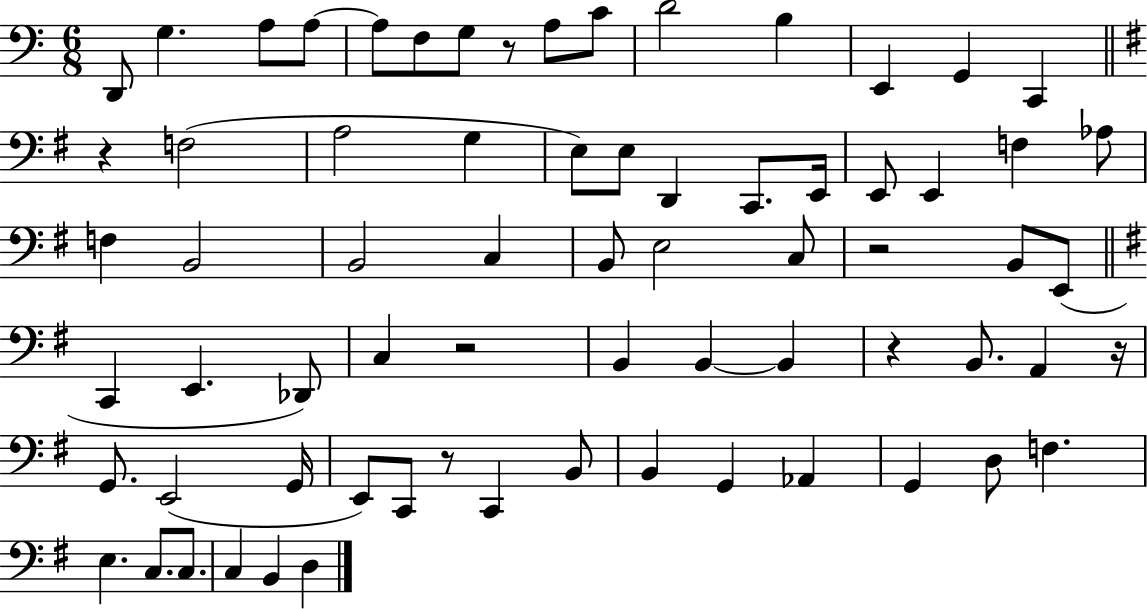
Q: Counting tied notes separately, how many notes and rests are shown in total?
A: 70